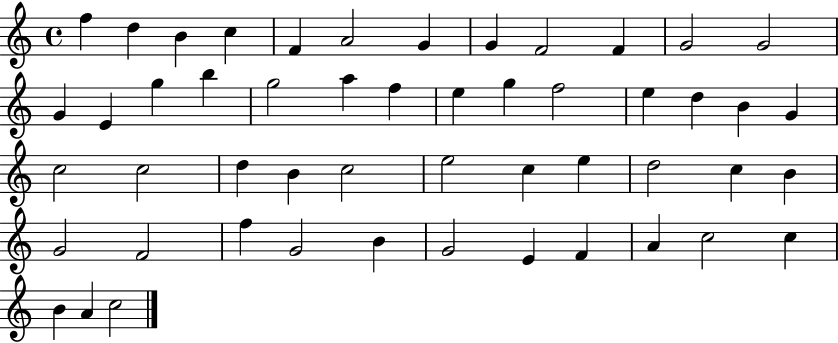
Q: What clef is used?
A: treble